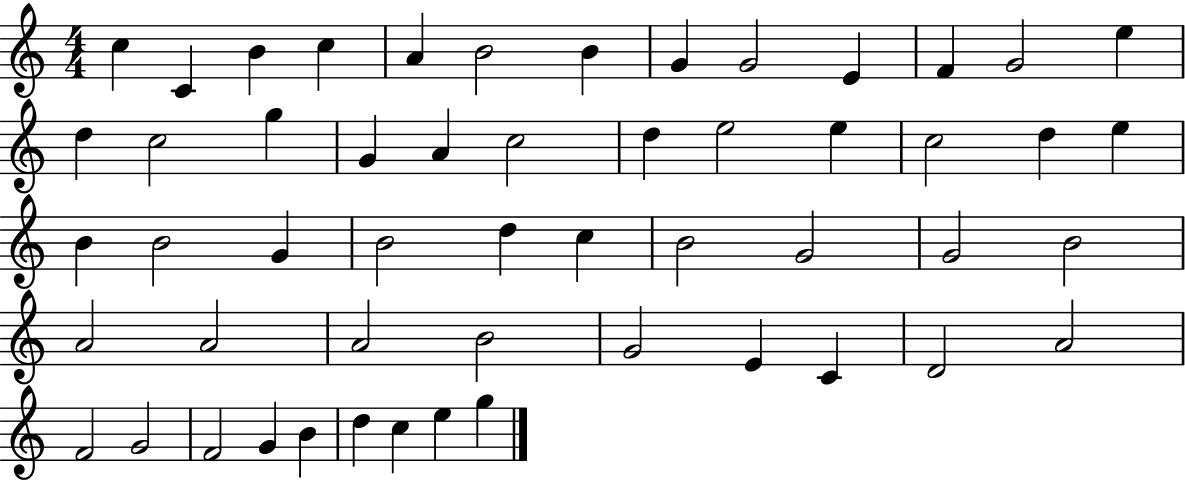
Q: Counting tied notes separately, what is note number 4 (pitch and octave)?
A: C5